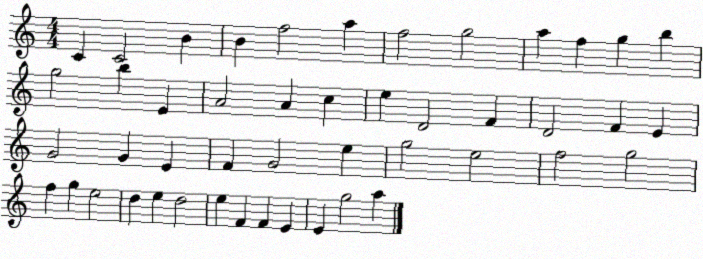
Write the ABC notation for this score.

X:1
T:
M:4/4
L:1/8
K:C
C2 C4 B2 | B2 f4 a2 | f4 g4 | a2 f2 g2 b2 |
g4 b2 E2 | A4 A2 c2 | e2 D4 F2 | D4 F2 E2 |
G4 G2 E2 | F2 G4 e2 | g4 e4 | f4 g4 |
f2 g2 e4 | d2 e2 d4 | e2 F2 F2 E2 | E2 g4 a2 |]